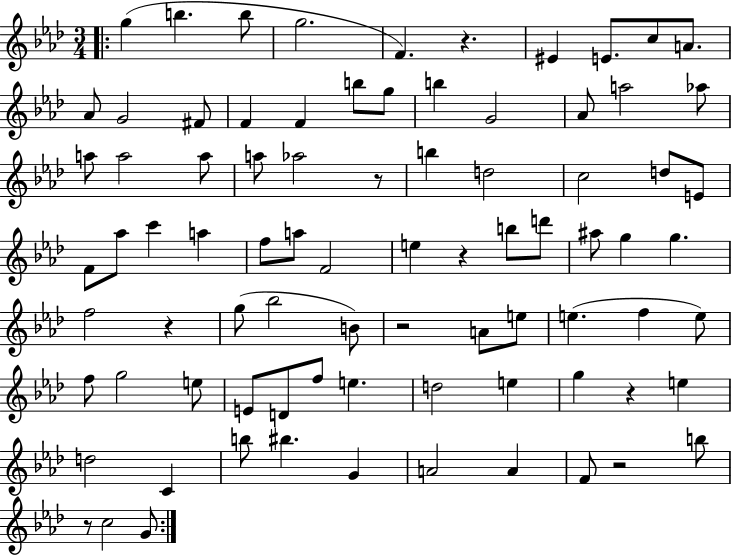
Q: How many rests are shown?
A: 8